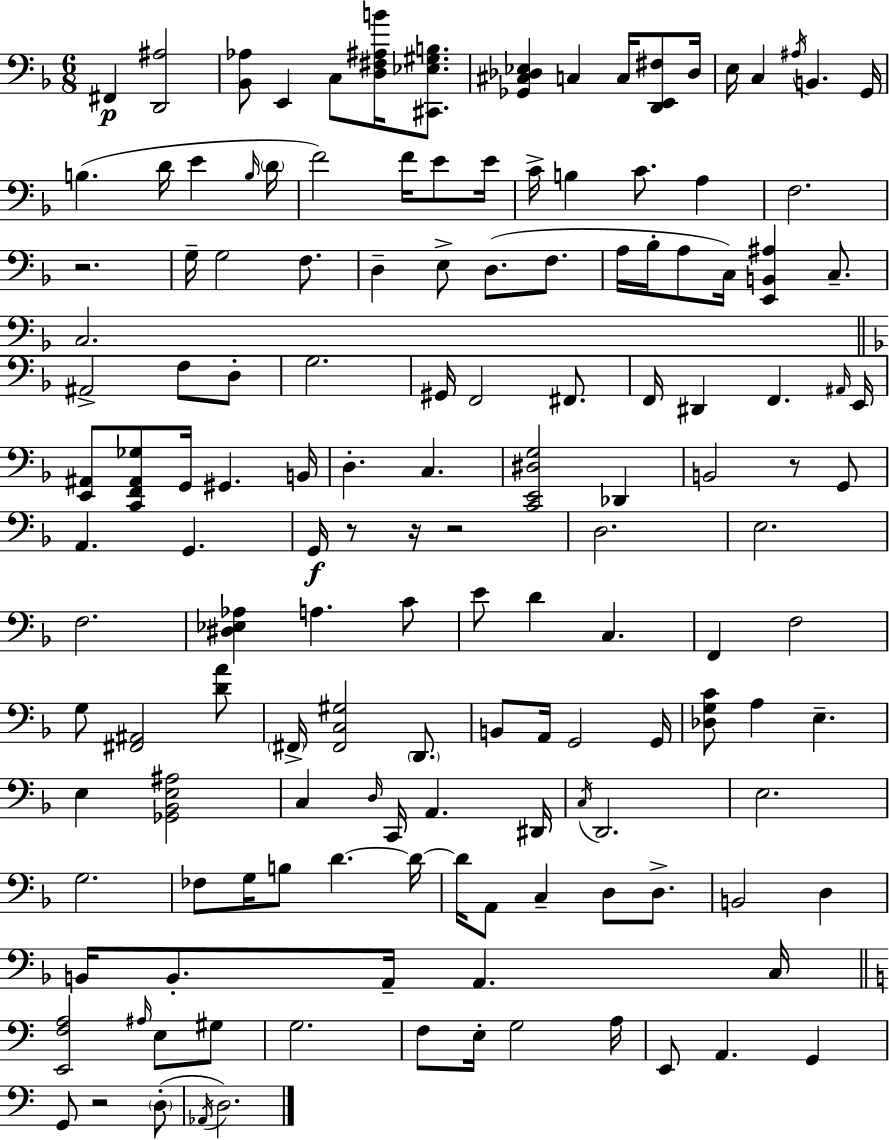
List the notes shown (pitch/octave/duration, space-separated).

F#2/q [D2,A#3]/h [Bb2,Ab3]/e E2/q C3/e [D3,F#3,A#3,B4]/s [C#2,Eb3,G#3,B3]/e. [Gb2,C#3,Db3,Eb3]/q C3/q C3/s [D2,E2,F#3]/e Db3/s E3/s C3/q {A#3/s} B2/q. G2/s B3/q. D4/s E4/q {B3/s} D4/s F4/h F4/s E4/e E4/s C4/s B3/q C4/e. A3/q F3/h. R/h. G3/s G3/h F3/e. D3/q E3/e D3/e. F3/e. A3/s Bb3/s A3/e C3/s [E2,B2,A#3]/q C3/e. C3/h. A#2/h F3/e D3/e G3/h. G#2/s F2/h F#2/e. F2/s D#2/q F2/q. {A#2/s} E2/s [E2,A#2]/e [C2,F2,A#2,Gb3]/e G2/s G#2/q. B2/s D3/q. C3/q. [C2,E2,D#3,G3]/h Db2/q B2/h R/e G2/e A2/q. G2/q. G2/s R/e R/s R/h D3/h. E3/h. F3/h. [D#3,Eb3,Ab3]/q A3/q. C4/e E4/e D4/q C3/q. F2/q F3/h G3/e [F#2,A#2]/h [D4,A4]/e F#2/s [F#2,C3,G#3]/h D2/e. B2/e A2/s G2/h G2/s [Db3,G3,C4]/e A3/q E3/q. E3/q [Gb2,Bb2,E3,A#3]/h C3/q {D3/s} C2/s A2/q. D#2/s {C3/s} D2/h. E3/h. G3/h. Fb3/e G3/s B3/e D4/q. D4/s D4/s A2/e C3/q D3/e D3/e. B2/h D3/q B2/s B2/e. A2/s A2/q. C3/s [E2,F3,A3]/h {A#3/s} E3/e G#3/e G3/h. F3/e E3/s G3/h A3/s E2/e A2/q. G2/q G2/e R/h D3/e {Ab2/s} D3/h.